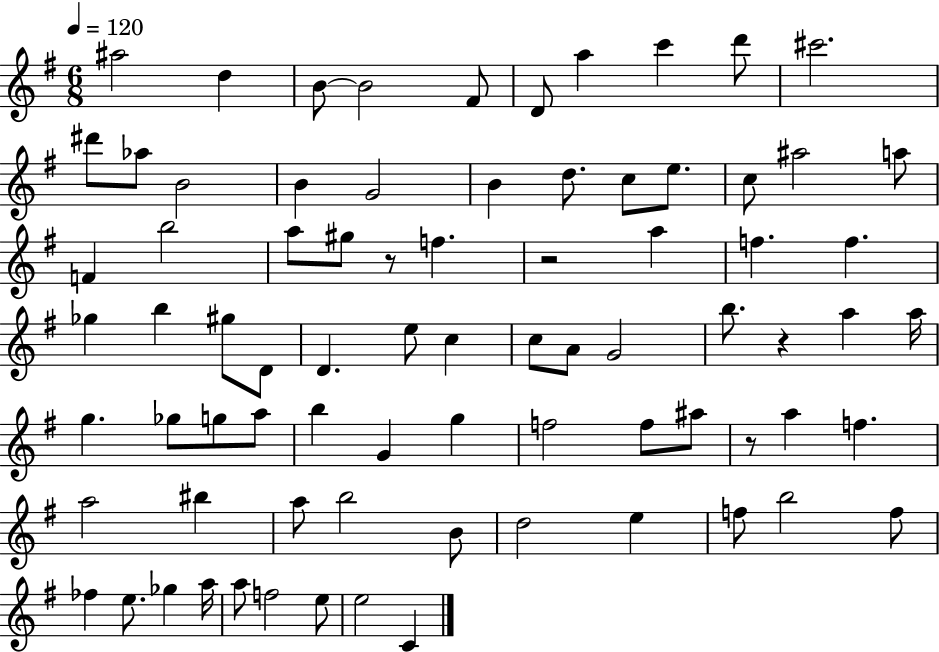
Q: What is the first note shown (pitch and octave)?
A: A#5